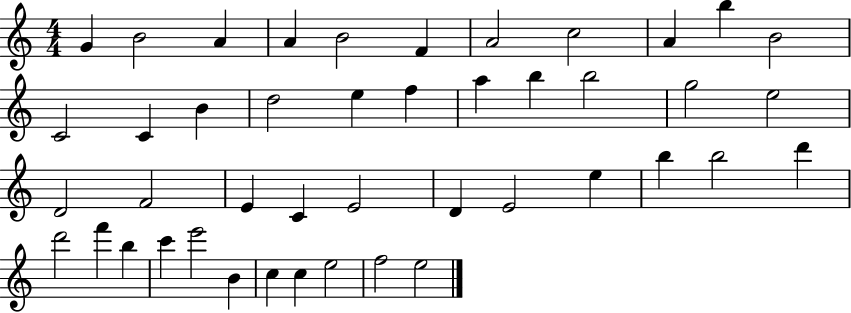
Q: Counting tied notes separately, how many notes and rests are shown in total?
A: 44